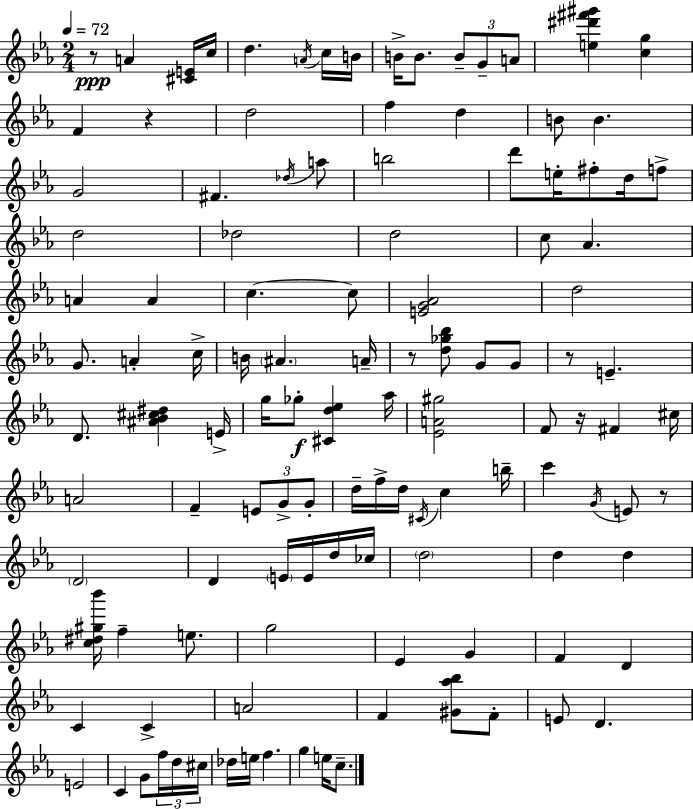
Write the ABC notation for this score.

X:1
T:
M:2/4
L:1/8
Q:1/4=72
K:Eb
!ppp!z =A2 [^C=E]/2 =c/2 | d3 {/=A/2} c/2 =B/2 | !accent!=B/2 =B3/2 (3!tenuto!=B !tenuto!G =A | [=e^d'^f'^g']2 [c=g]2 |
F2 z2 | d4 | f2 d2 | =B =B3 |
G4 | ^F3 {/_d/2} =a | =b4 | d' .=e/2 .^f d/2 !accent!=f |
d4 | _d4 | d4 | c A3 |
=A2 =A2 | c3- c | [=EGA]4 | d4 |
G3/2 .=A2 !accent!c/2 | =B/2 ^A3 !tenuto!=A/2 | z [d_gb] =G =G | z !tenuto!=E3 |
D3/2 [^AB^c^d]2 !accent!=E/2 | g/2 !f!._g [^Cde]2 a/2 | [E=A^g]4 | F z/2 ^F2 ^c/2 |
=A4 | !tenuto!F2 (3=E !accent!G .G | !tenuto!d/2 !accent!f/2 d/2 {/^C/2} =c2 !tenuto!=b/2 | c'2 {/G/2} =E z |
D4 | D2 =E/2 =E/2 d/2 _c/2 | d4 | d2 d2 |
[c^d^gb']/2 !tenuto!f2 =e3/2 | g4 | E2 G2 | F2 D2 |
C2 !accent!C2 | =A4 | F2 [^Gab] .F | =E D3 |
=E4 | C2 G (3f/2 d/2 ^c/2 | _d/2 =e/2 f3 | g2 =e/2 !tenuto!c3/2 |]